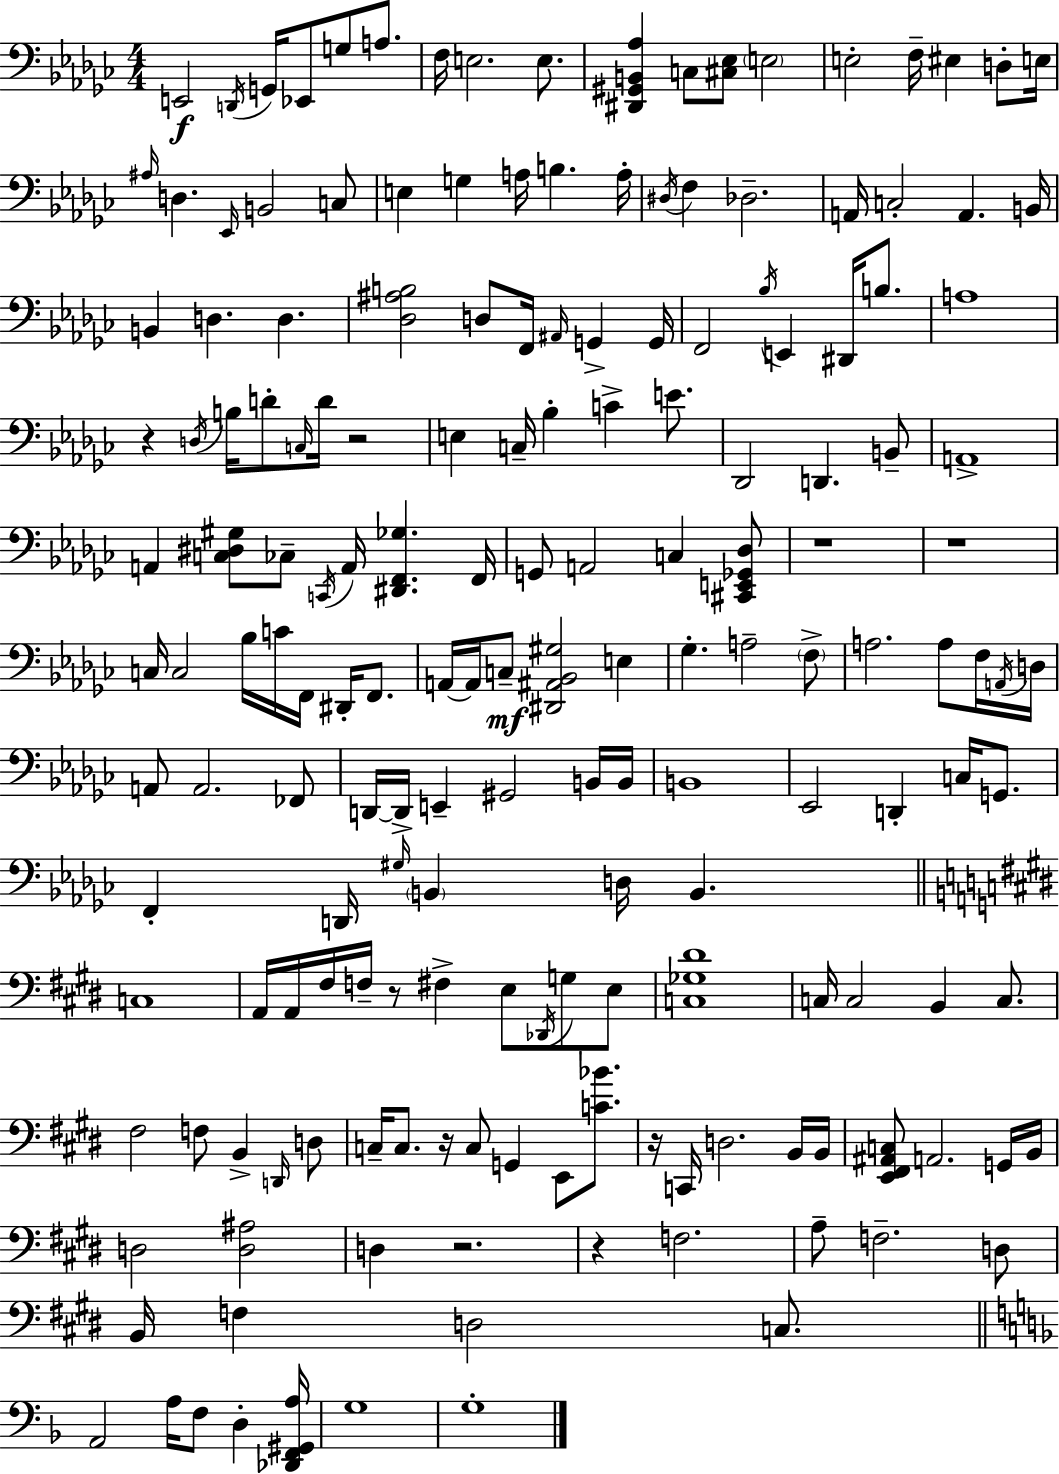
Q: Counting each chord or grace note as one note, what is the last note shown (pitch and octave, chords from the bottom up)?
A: G3